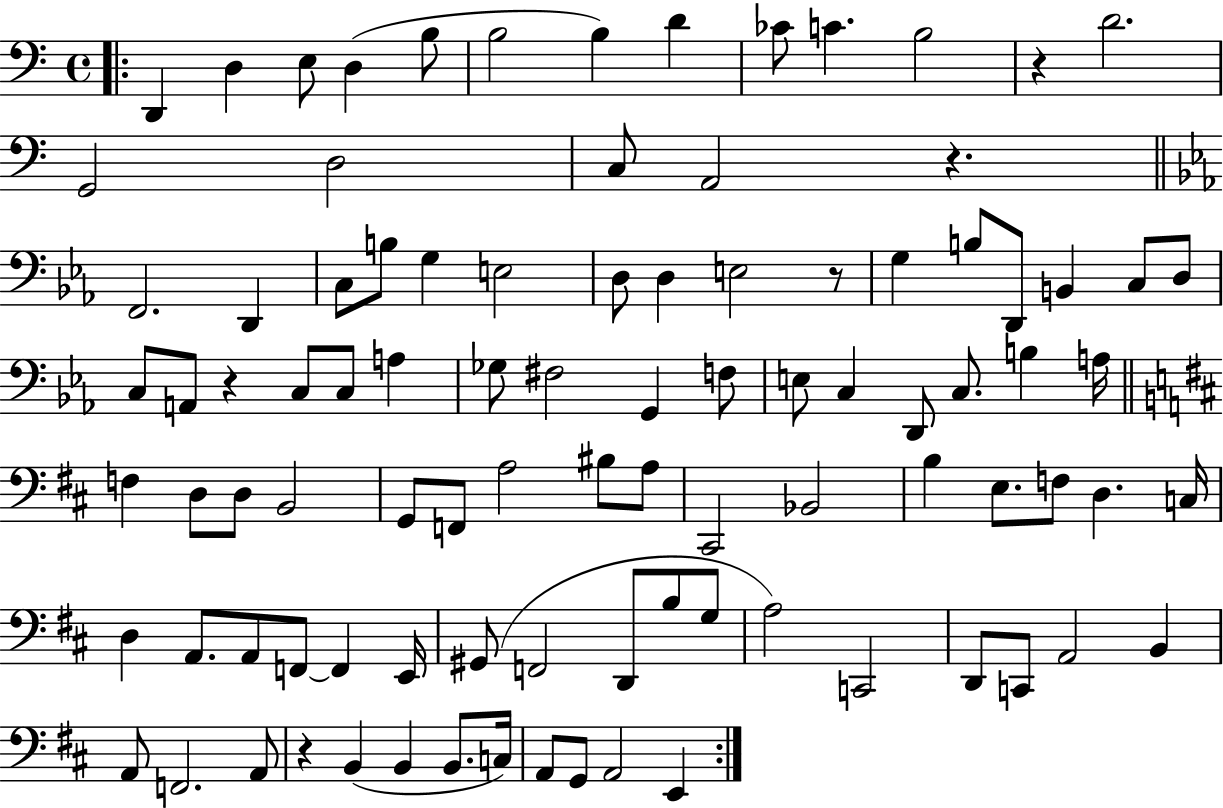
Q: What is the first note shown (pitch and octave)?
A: D2